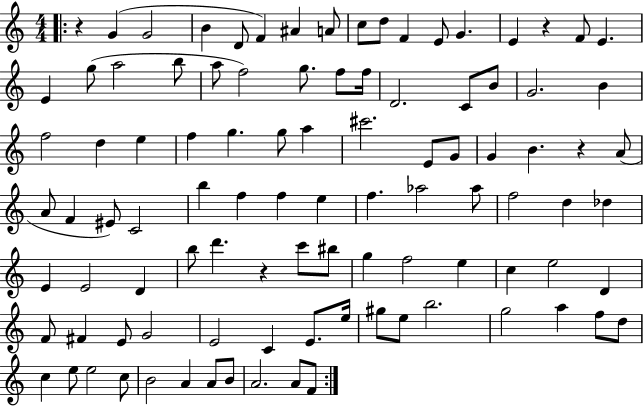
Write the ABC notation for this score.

X:1
T:
M:4/4
L:1/8
K:C
|: z2 (G2 G4 | B2 D F2) ^A2 =A | c d F2 E G3 | E2 z2 F E3 |
E2 (g a4 b | a f4) g3/2 f f/2 | D6 C B | G6 B2 |
f4 d2 e2 | f2 g3 g a2 | ^c'6 E G | G2 B3 z2 (A |
A F2 ^E) C4 | b2 f2 f2 e2 | f3 _a4 _a | f4 d2 _d2 |
E2 E4 D2 | b d'3 z2 c' ^b | g2 f4 e2 | c2 e4 D2 |
F ^F2 E G4 | E4 C2 E3/2 e/2 | ^g e b6 | g4 a2 f d |
c2 e e4 c | B4 A2 A B | A6 A F :|